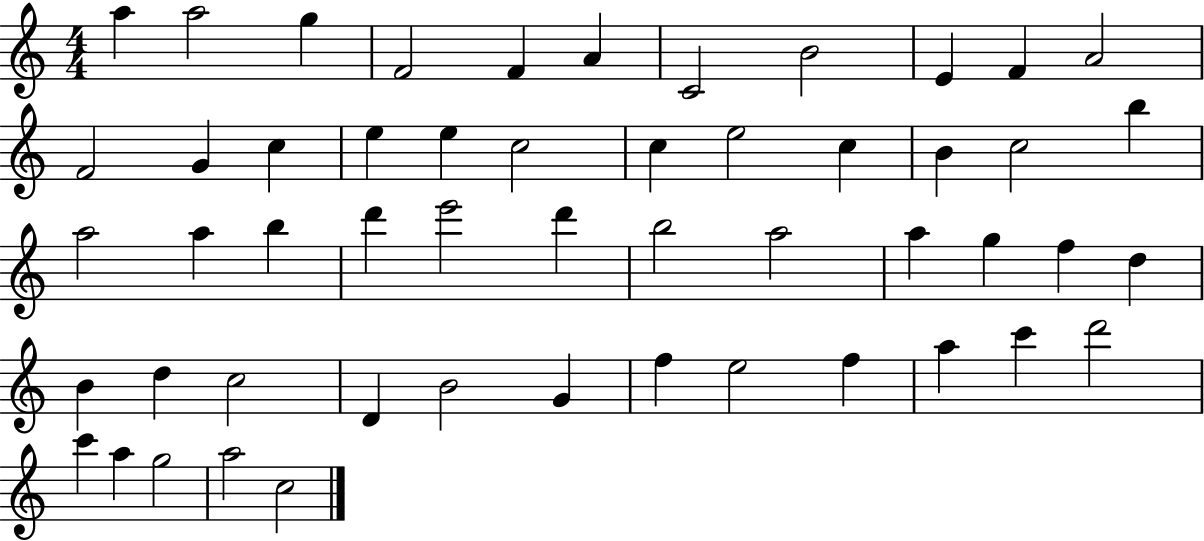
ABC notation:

X:1
T:
M:4/4
L:1/8
K:C
a2 a4 g2 | F4 F2 A2 | C4 B4 | E2 F2 A4 |
F4 G2 c2 | e2 e2 c4 | c2 e4 c2 | B2 c4 b2 |
a4 a2 b2 | d'2 e'4 d'2 | b4 a4 | a2 g2 f2 d2 |
B2 d2 c4 | D2 B4 G2 | f2 e4 f2 | a2 c'2 d'4 |
c'2 a2 g4 | a4 c4 |]